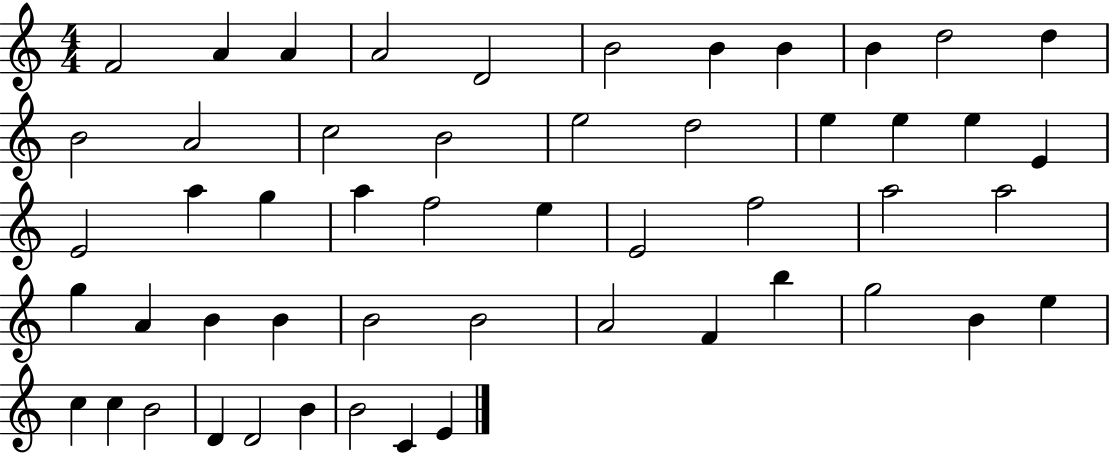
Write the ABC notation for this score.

X:1
T:
M:4/4
L:1/8
K:C
F4 A2 A2 | A4 D4 | B4 B2 B2 | B2 d4 d2 |
B4 A4 | c4 B4 | e4 d4 | e2 e2 e2 E2 |
E4 a2 g2 | a2 f4 e2 | E4 f4 | a4 a4 |
g2 A2 B2 B2 | B4 B4 | A4 F2 b2 | g4 B2 e2 |
c2 c2 B4 | D2 D4 B2 | B4 C2 E2 |]